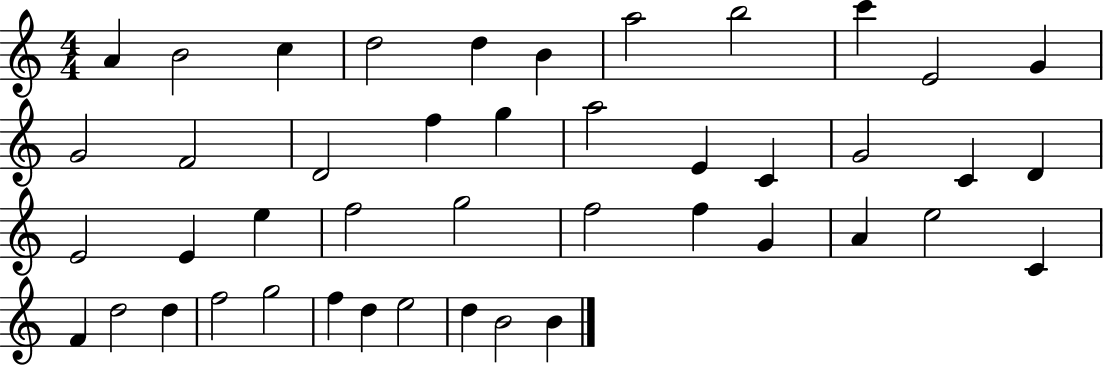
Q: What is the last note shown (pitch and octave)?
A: B4